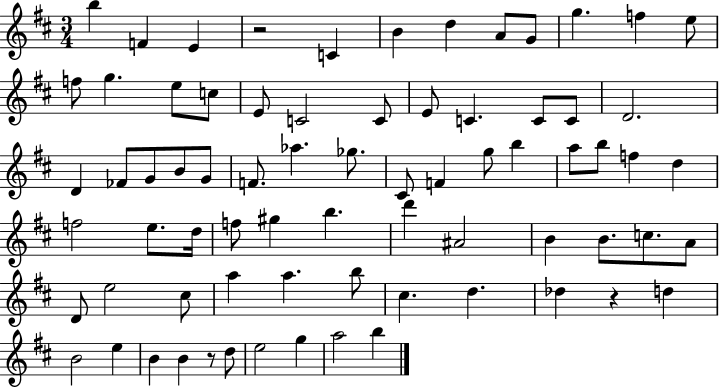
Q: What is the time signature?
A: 3/4